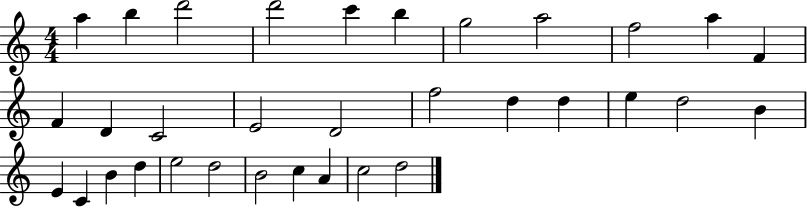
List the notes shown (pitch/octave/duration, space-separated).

A5/q B5/q D6/h D6/h C6/q B5/q G5/h A5/h F5/h A5/q F4/q F4/q D4/q C4/h E4/h D4/h F5/h D5/q D5/q E5/q D5/h B4/q E4/q C4/q B4/q D5/q E5/h D5/h B4/h C5/q A4/q C5/h D5/h